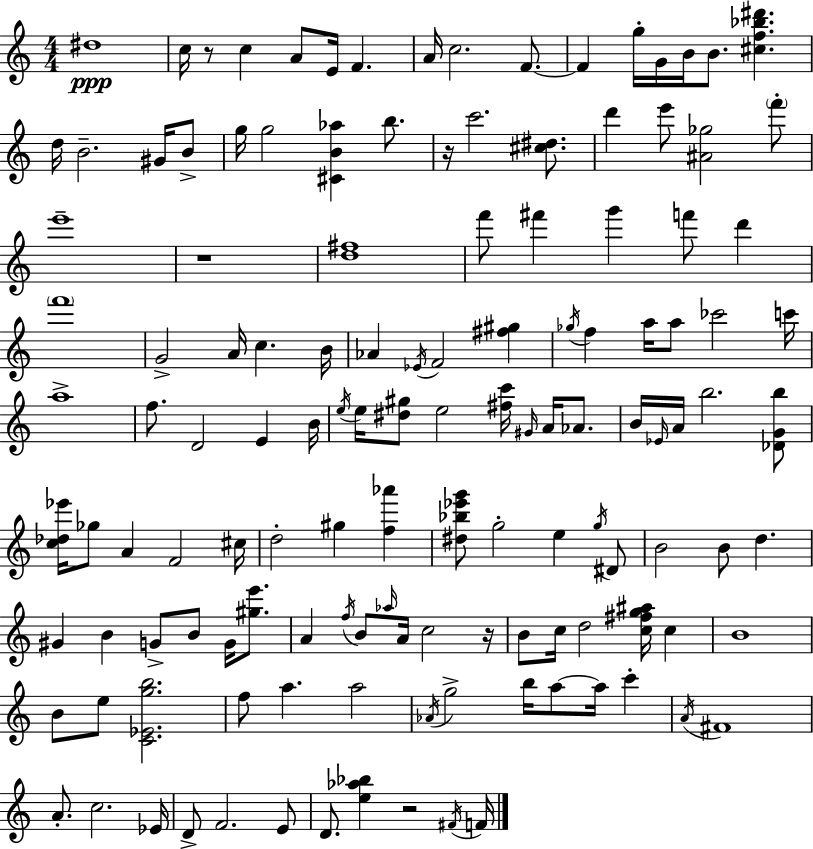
D#5/w C5/s R/e C5/q A4/e E4/s F4/q. A4/s C5/h. F4/e. F4/q G5/s G4/s B4/s B4/e. [C#5,F5,Bb5,D#6]/q. D5/s B4/h. G#4/s B4/e G5/s G5/h [C#4,B4,Ab5]/q B5/e. R/s C6/h. [C#5,D#5]/e. D6/q E6/e [A#4,Gb5]/h F6/e E6/w R/w [D5,F#5]/w F6/e F#6/q G6/q F6/e D6/q F6/w G4/h A4/s C5/q. B4/s Ab4/q {Eb4/s} F4/h [F#5,G#5]/q {Gb5/s} F5/q A5/s A5/e Cb6/h C6/s A5/w F5/e. D4/h E4/q B4/s {E5/s} E5/s [D#5,G#5]/e E5/h [F#5,C6]/s {G#4/s} A4/s Ab4/e. B4/s {Eb4/s} A4/s B5/h. [Db4,G4,B5]/e [C5,Db5,Eb6]/s Gb5/e A4/q F4/h C#5/s D5/h G#5/q [F5,Ab6]/q [D#5,Bb5,Eb6,G6]/e G5/h E5/q {G5/s} D#4/e B4/h B4/e D5/q. G#4/q B4/q G4/e B4/e G4/s [G#5,E6]/e. A4/q {F5/s} B4/e {Ab5/s} A4/s C5/h R/s B4/e C5/s D5/h [C5,F#5,G5,A#5]/s C5/q B4/w B4/e E5/e [C4,Eb4,G5,B5]/h. F5/e A5/q. A5/h {Ab4/s} G5/h B5/s A5/e A5/s C6/q {A4/s} F#4/w A4/e. C5/h. Eb4/s D4/e F4/h. E4/e D4/e. [E5,Ab5,Bb5]/q R/h {F#4/s} F4/s